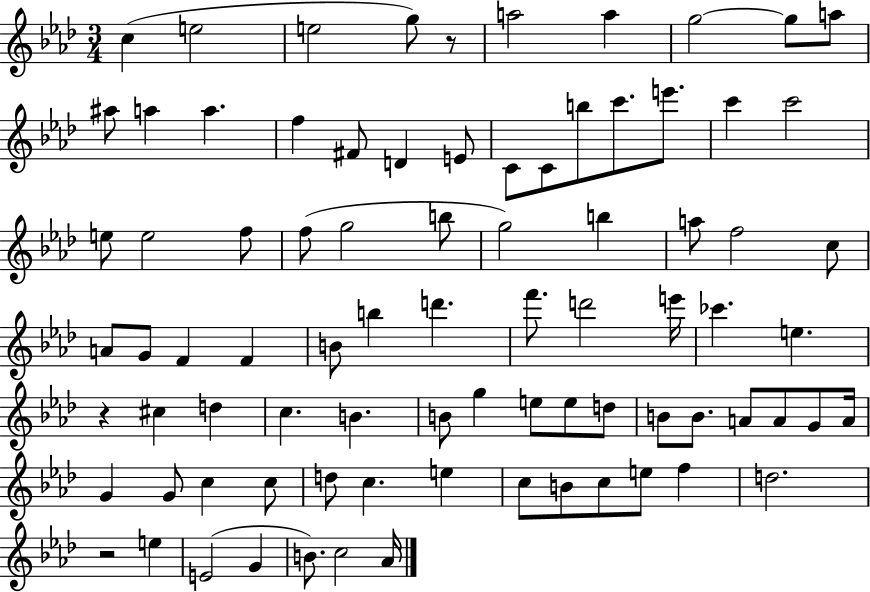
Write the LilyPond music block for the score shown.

{
  \clef treble
  \numericTimeSignature
  \time 3/4
  \key aes \major
  c''4( e''2 | e''2 g''8) r8 | a''2 a''4 | g''2~ g''8 a''8 | \break ais''8 a''4 a''4. | f''4 fis'8 d'4 e'8 | c'8 c'8 b''8 c'''8. e'''8. | c'''4 c'''2 | \break e''8 e''2 f''8 | f''8( g''2 b''8 | g''2) b''4 | a''8 f''2 c''8 | \break a'8 g'8 f'4 f'4 | b'8 b''4 d'''4. | f'''8. d'''2 e'''16 | ces'''4. e''4. | \break r4 cis''4 d''4 | c''4. b'4. | b'8 g''4 e''8 e''8 d''8 | b'8 b'8. a'8 a'8 g'8 a'16 | \break g'4 g'8 c''4 c''8 | d''8 c''4. e''4 | c''8 b'8 c''8 e''8 f''4 | d''2. | \break r2 e''4 | e'2( g'4 | b'8.) c''2 aes'16 | \bar "|."
}